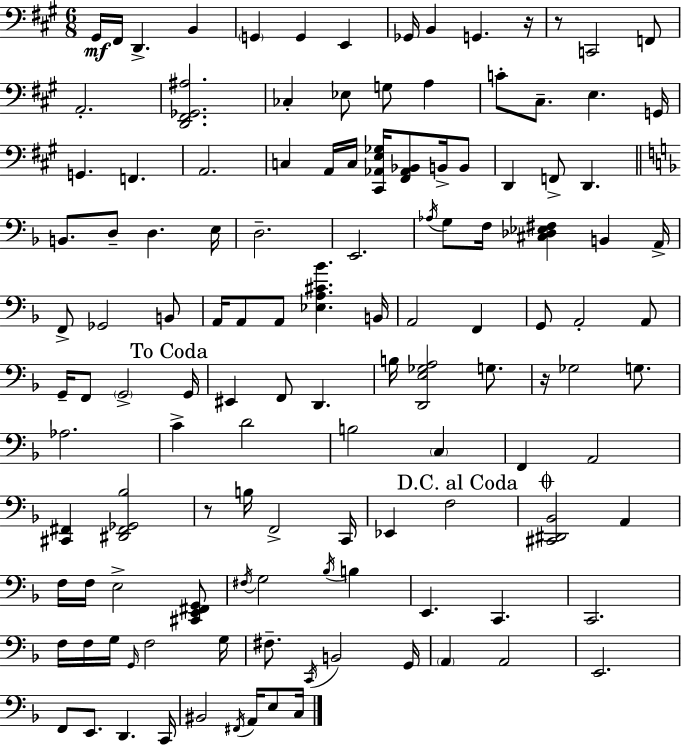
X:1
T:
M:6/8
L:1/8
K:A clef=bass
!mf!G,,/2 F,,/2 !accent!D,,3 B,,2 | =G,,2 =G,,2 E,,2 | _G,,/2 B,,2 =G,,3 z/2 | z =C,,4 =F,, |
.A,,6 | [D,,F,,_G,,^A,]6 | ._C,2 _E, =G, A,2 | .=C !tenuto!^C,3/2 E,3 =G,,/2 |
=G,,3 =F,,3 | A,,6 | =C,2 A,,/2 =C,/2 [^C,,_A,,E,_G,]/2 [F,,_A,,_B,,] !accent!=B,,/2 =B,, | D,,2 !accent!=F,, D,,3 ||
K:F clef=bass
=B,,3/2 !tenuto!D, D,3 E,/2 | !tenuto!D,6 | E,,6 | {/_A,/2} G, F,/2 [^C,_D,_E,^F,]2 =B,,2 !accent!=A,,/2 |
!accent!F,, _G,,4 =B,, | A,,/2 A,, A,, [_E,A,^CB]3 =B,,/2 | A,,4 F,,2 | G,, .A,,4 A,, |
!tenuto!G,,/2 F,, !accent!G,,4 G,,/2 "^To Coda"| ^E,,2 F,, D,,3 | =B,/2 [D,,E,_G,A,]4 =G,3/2 | z/2 _G,4 =G,3/2 |
_A,6 | !accent!C2 D4 | =B,4 C,2 | F,,2 A,,4 |
[^C,,^F,,]2 [^D,,^F,,_G,,B,]4 | z =B,/2 !accent!F,,4 C,,/2 | _E,,2 F,4 "^D.C. al Coda"| !coda![^C,,^D,,B,,]4 A,,2 |
F,/2 F,/2 !accent!E,4 [^C,,E,,^F,,G,,] | {/^F,/2} G,4 {/B,/2} =B,2 | E,,3 C,,3 | C,,6 |
F,/2 F,/2 G,/2 {G,,/2} F,4 G,/2 | !tenuto!^F,3/2 {/C,,/2} =B,,4 G,,/2 | A,,2 A,,4 | E,,6 |
F,, E,,3/2 D,,3 C,,/2 | ^B,,4 {/^F,,/2} A,,/2 E, C,/2 |]